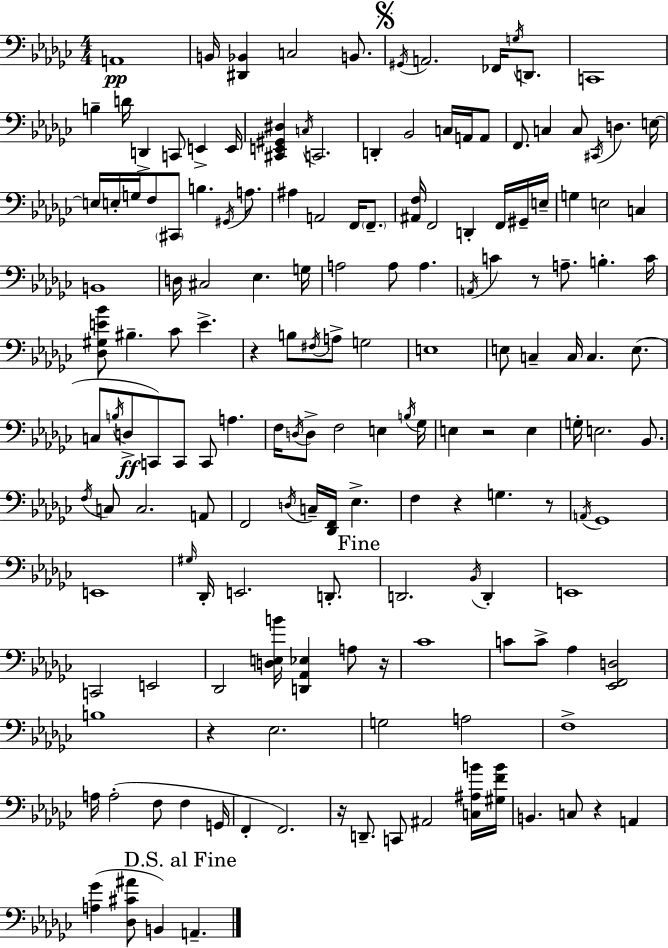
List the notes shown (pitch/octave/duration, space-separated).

A2/w B2/s [D#2,Bb2]/q C3/h B2/e. {G#2/s} A2/h. Fb2/s {G3/s} D2/e. C2/w B3/q D4/s D2/q C2/e E2/q E2/s [C#2,E2,G#2,D#3]/q {C3/s} C2/h. D2/q Bb2/h C3/s A2/s A2/e F2/e. C3/q C3/e {C#2/s} D3/q. E3/s E3/s E3/s G3/s F3/e C#2/e B3/q. {G#2/s} A3/e. A#3/q A2/h F2/s F2/e. [A#2,F3]/s F2/h D2/q F2/s G#2/s E3/s G3/q E3/h C3/q B2/w D3/s C#3/h Eb3/q. G3/s A3/h A3/e A3/q. {A2/s} C4/q R/e A3/e. B3/q. C4/s [Db3,G#3,E4,Bb4]/e B#3/q. Cb4/e E4/q. R/q B3/e {F#3/s} A3/e G3/h E3/w E3/e C3/q C3/s C3/q. E3/e. C3/e {B3/s} D3/e C2/e C2/e C2/e A3/q. F3/s {D3/s} D3/e F3/h E3/q {B3/s} Gb3/s E3/q R/h E3/q G3/s E3/h. Bb2/e. {F3/s} C3/e C3/h. A2/e F2/h {D3/s} C3/s [Db2,F2]/s Eb3/q. F3/q R/q G3/q. R/e {A2/s} Gb2/w E2/w {G#3/s} Db2/s E2/h. D2/e. D2/h. {Bb2/s} D2/q E2/w C2/h E2/h Db2/h [D3,E3,B4]/s [D2,Ab2,Eb3]/q A3/e R/s Cb4/w C4/e C4/e Ab3/q [Eb2,F2,D3]/h B3/w R/q Eb3/h. G3/h A3/h F3/w A3/s A3/h F3/e F3/q G2/s F2/q F2/h. R/s D2/e. C2/e A#2/h [C3,A#3,B4]/s [G#3,F4,B4]/s B2/q. C3/e R/q A2/q [A3,Gb4]/q [Db3,C#4,A#4]/e B2/q A2/q.